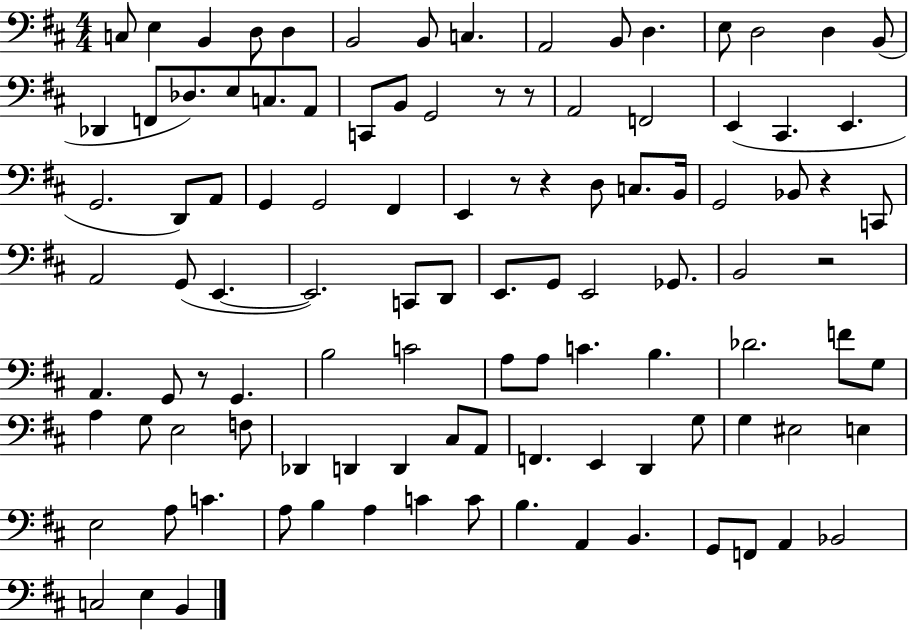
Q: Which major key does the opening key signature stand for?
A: D major